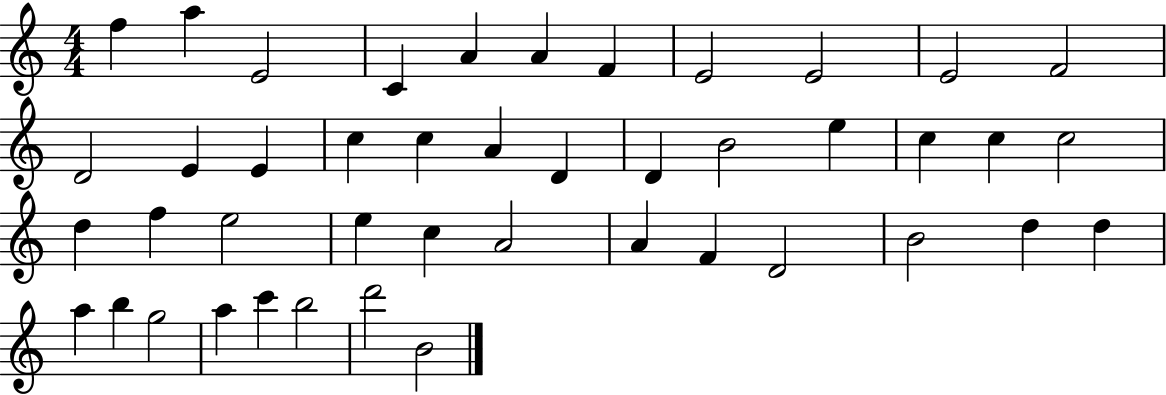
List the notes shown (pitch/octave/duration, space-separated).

F5/q A5/q E4/h C4/q A4/q A4/q F4/q E4/h E4/h E4/h F4/h D4/h E4/q E4/q C5/q C5/q A4/q D4/q D4/q B4/h E5/q C5/q C5/q C5/h D5/q F5/q E5/h E5/q C5/q A4/h A4/q F4/q D4/h B4/h D5/q D5/q A5/q B5/q G5/h A5/q C6/q B5/h D6/h B4/h